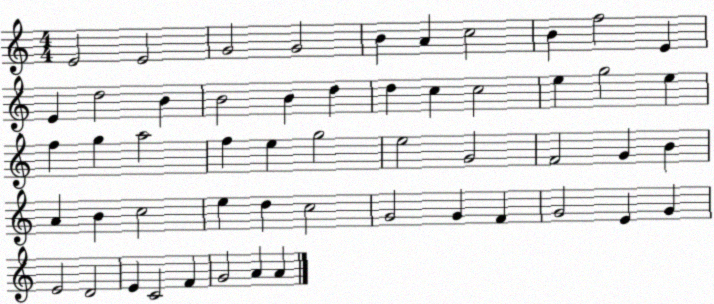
X:1
T:
M:4/4
L:1/8
K:C
E4 E4 | G4 G4 | B2 A2 c4 | B2 f4 E2 |
E2 d4 B2 | B4 B2 d2 | d2 c2 c4 | e2 g4 e2 |
f2 g2 a4 | f2 e2 g4 | e4 G4 | F4 G2 B2 |
A2 B2 c4 | e2 d2 c4 | G4 G2 F2 | G4 E2 G2 |
E4 D4 | E2 C4 F2 | G4 A2 A2 |]